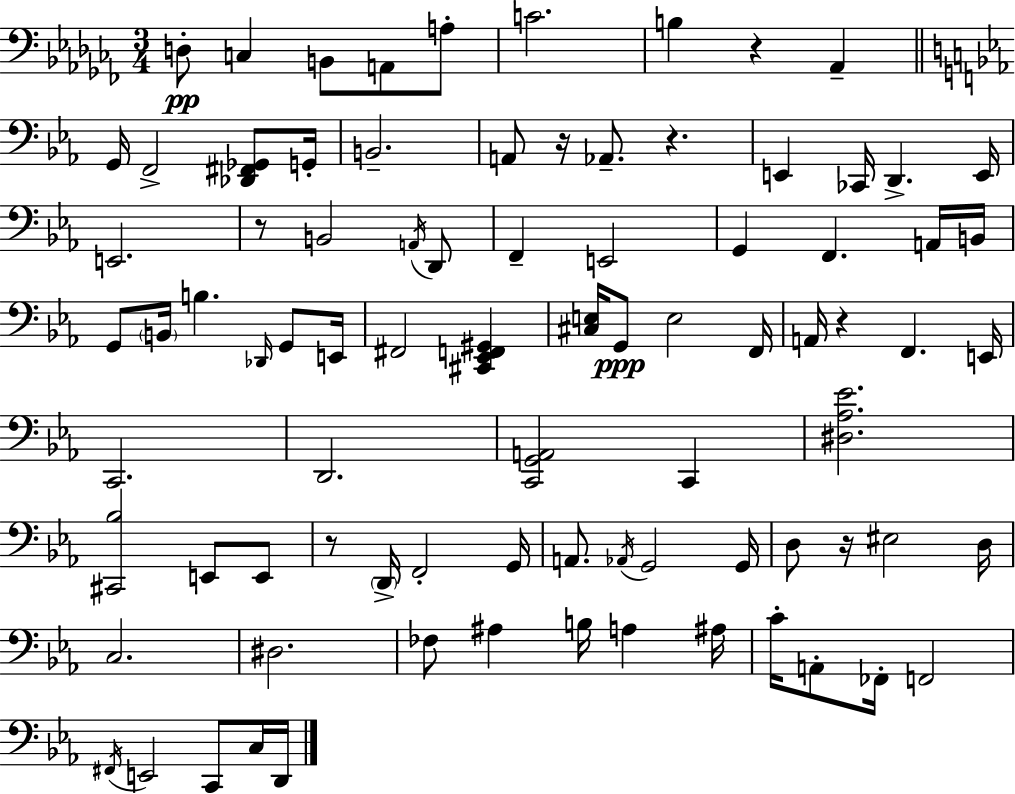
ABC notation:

X:1
T:
M:3/4
L:1/8
K:Abm clef=bass
!pp!.=D, =C,2 =B,, =A,, .=A, | =C6 | =B,2 z2 !tenuto!A,,2 ||
K:Eb clef=bass
G,,/2 !accent!F,,4 [_D,,^F,,_G,,] .=G,,/2 | !tenuto!=B,,6 | =A,, z/2 !tenuto!_A,,3/2 z3 | =E,,2 _C,,/2 !accent!D,,3 =E,,/2 |
=E,,6 | z =B,,4 {/=A,,/2} D,, | !tenuto!F,,2 =E,,4 | G,,2 F,,3 =A,,/2 =B,,/2 |
G,, =B,,/2 =B,3 {_D,,/2} G,, =E,,/2 | ^F,,4 [^C,,E,,=F,,^G,,]2 | [^C,=E,]/2 !ppp!G,, =E,4 F,,/2 | =A,,/2 z2 F,,3 =E,,/2 |
C,,6 | D,,6 | [C,,G,,=A,,]4 C,,2 | [^D,A,E]6 |
[^C,,B,]4 =E,, =E,, | z !accent!D,,/2 .F,,4 G,,/2 | =A,,3/2 {/_A,,/2} G,,4 G,,/2 | D, z/2 ^E,4 D,/2 |
C,6 | ^D,6 | _F, ^A,2 =B,/2 =A,2 ^A,/2 | .C/2 .=A,, ._F,,/2 =F,,4 |
{/^F,,/2} =E,,4 C,, C,/2 D,,/2 |]